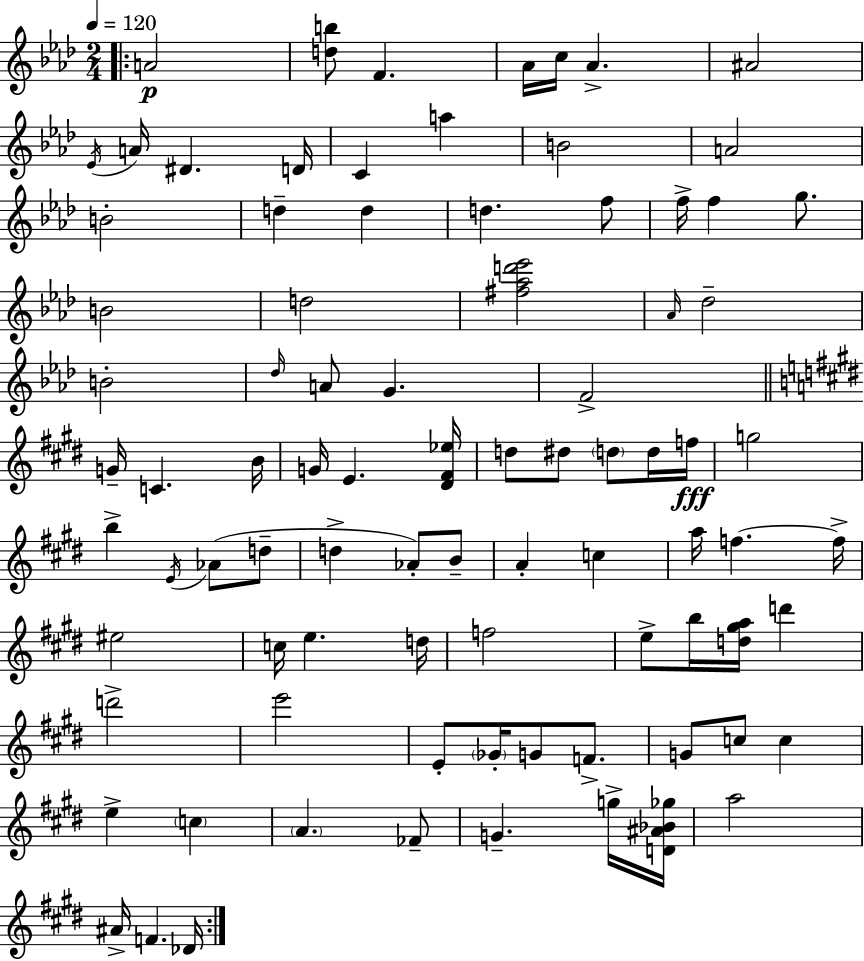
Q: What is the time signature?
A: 2/4